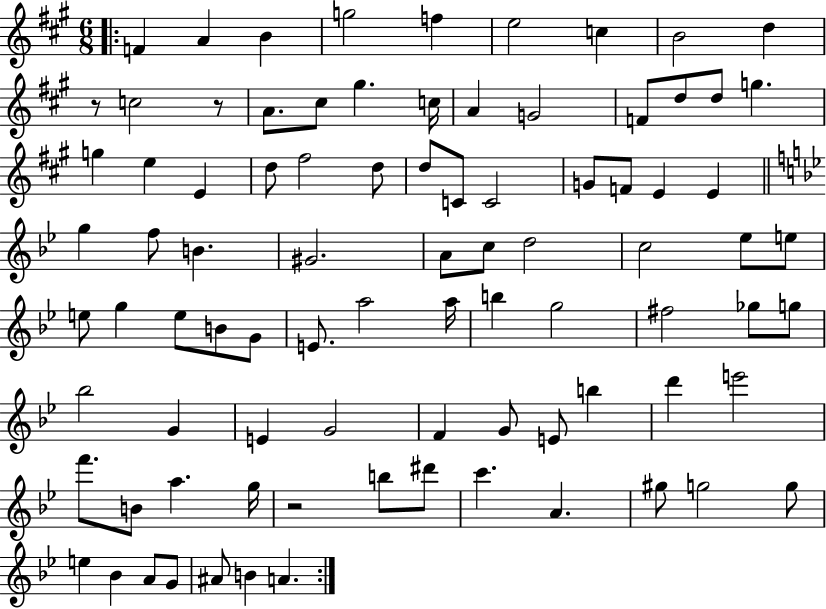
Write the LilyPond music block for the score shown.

{
  \clef treble
  \numericTimeSignature
  \time 6/8
  \key a \major
  \repeat volta 2 { \bar ".|:" f'4 a'4 b'4 | g''2 f''4 | e''2 c''4 | b'2 d''4 | \break r8 c''2 r8 | a'8. cis''8 gis''4. c''16 | a'4 g'2 | f'8 d''8 d''8 g''4. | \break g''4 e''4 e'4 | d''8 fis''2 d''8 | d''8 c'8 c'2 | g'8 f'8 e'4 e'4 | \break \bar "||" \break \key bes \major g''4 f''8 b'4. | gis'2. | a'8 c''8 d''2 | c''2 ees''8 e''8 | \break e''8 g''4 e''8 b'8 g'8 | e'8. a''2 a''16 | b''4 g''2 | fis''2 ges''8 g''8 | \break bes''2 g'4 | e'4 g'2 | f'4 g'8 e'8 b''4 | d'''4 e'''2 | \break f'''8. b'8 a''4. g''16 | r2 b''8 dis'''8 | c'''4. a'4. | gis''8 g''2 g''8 | \break e''4 bes'4 a'8 g'8 | ais'8 b'4 a'4. | }
}